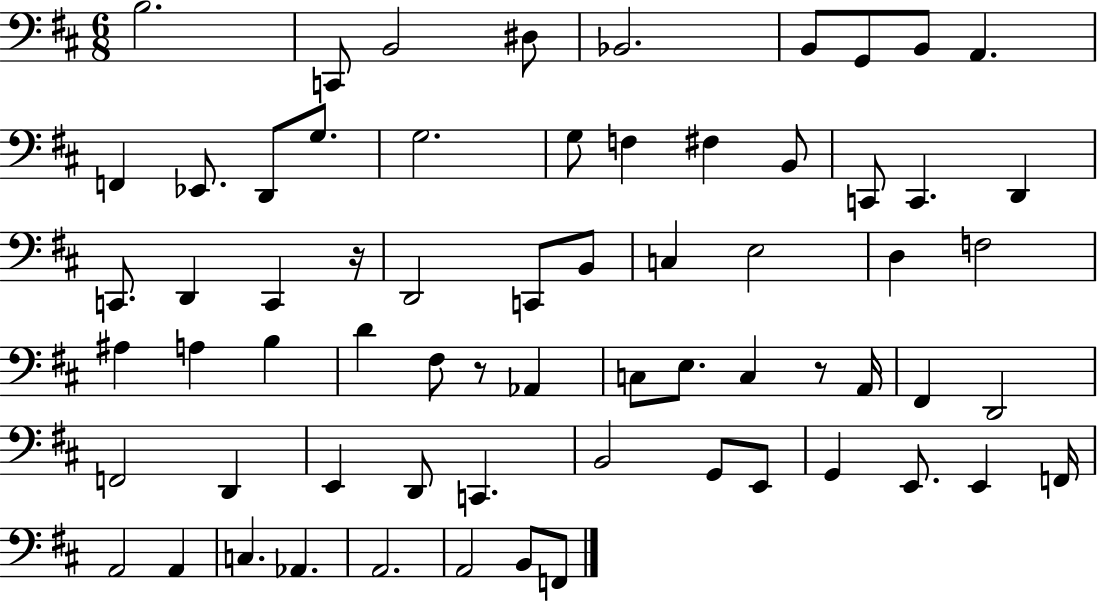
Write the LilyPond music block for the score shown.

{
  \clef bass
  \numericTimeSignature
  \time 6/8
  \key d \major
  b2. | c,8 b,2 dis8 | bes,2. | b,8 g,8 b,8 a,4. | \break f,4 ees,8. d,8 g8. | g2. | g8 f4 fis4 b,8 | c,8 c,4. d,4 | \break c,8. d,4 c,4 r16 | d,2 c,8 b,8 | c4 e2 | d4 f2 | \break ais4 a4 b4 | d'4 fis8 r8 aes,4 | c8 e8. c4 r8 a,16 | fis,4 d,2 | \break f,2 d,4 | e,4 d,8 c,4. | b,2 g,8 e,8 | g,4 e,8. e,4 f,16 | \break a,2 a,4 | c4. aes,4. | a,2. | a,2 b,8 f,8 | \break \bar "|."
}